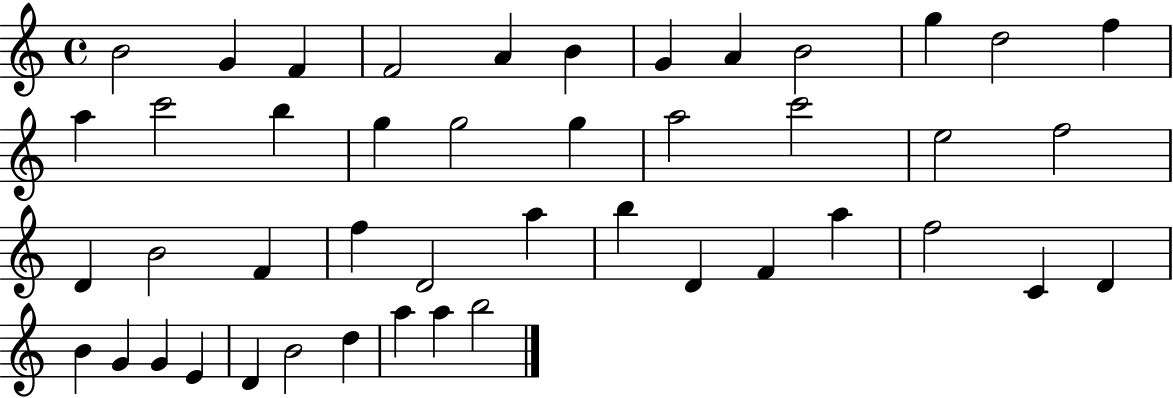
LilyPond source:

{
  \clef treble
  \time 4/4
  \defaultTimeSignature
  \key c \major
  b'2 g'4 f'4 | f'2 a'4 b'4 | g'4 a'4 b'2 | g''4 d''2 f''4 | \break a''4 c'''2 b''4 | g''4 g''2 g''4 | a''2 c'''2 | e''2 f''2 | \break d'4 b'2 f'4 | f''4 d'2 a''4 | b''4 d'4 f'4 a''4 | f''2 c'4 d'4 | \break b'4 g'4 g'4 e'4 | d'4 b'2 d''4 | a''4 a''4 b''2 | \bar "|."
}